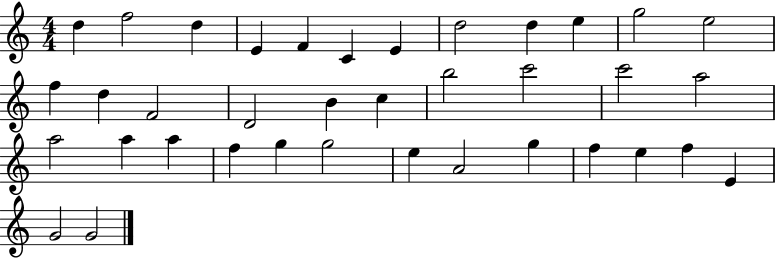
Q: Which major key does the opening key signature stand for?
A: C major